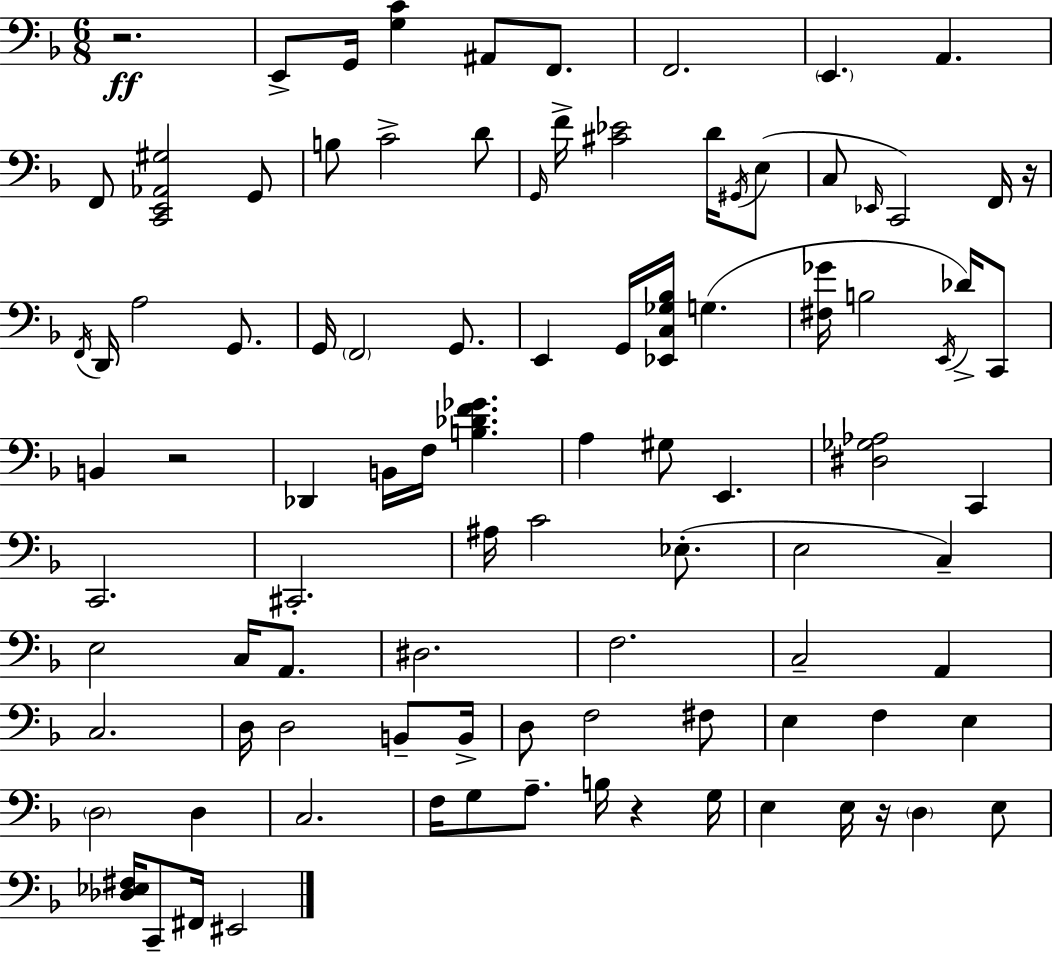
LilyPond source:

{
  \clef bass
  \numericTimeSignature
  \time 6/8
  \key f \major
  r2.\ff | e,8-> g,16 <g c'>4 ais,8 f,8. | f,2. | \parenthesize e,4. a,4. | \break f,8 <c, e, aes, gis>2 g,8 | b8 c'2-> d'8 | \grace { g,16 } f'16-> <cis' ees'>2 d'16 \acciaccatura { gis,16 } e8( | c8 \grace { ees,16 } c,2) f,16 r16 | \break \acciaccatura { f,16 } d,16 a2 g,8. | g,16 \parenthesize f,2 g,8. | e,4 g,16 <ees, c ges bes>16 g4.( | <fis ges'>16 b2 \acciaccatura { e,16 } des'16->) c,8 | \break b,4 r2 | des,4 b,16 f16 <b des' f' ges'>4. | a4 gis8 e,4. | <dis ges aes>2 c,4 | \break c,2. | cis,2.-. | ais16 c'2 ees8.-.( | e2 c4--) | \break e2 c16 a,8. | dis2. | f2. | c2-- a,4 | \break c2. | d16 d2 b,8-- b,16-> | d8 f2 fis8 | e4 f4 e4 | \break \parenthesize d2 d4 | c2. | f16 g8 a8.-- b16 r4 g16 | e4 e16 r16 \parenthesize d4 e8 | \break <des ees fis>16 c,8-- fis,16 eis,2 | \bar "|."
}